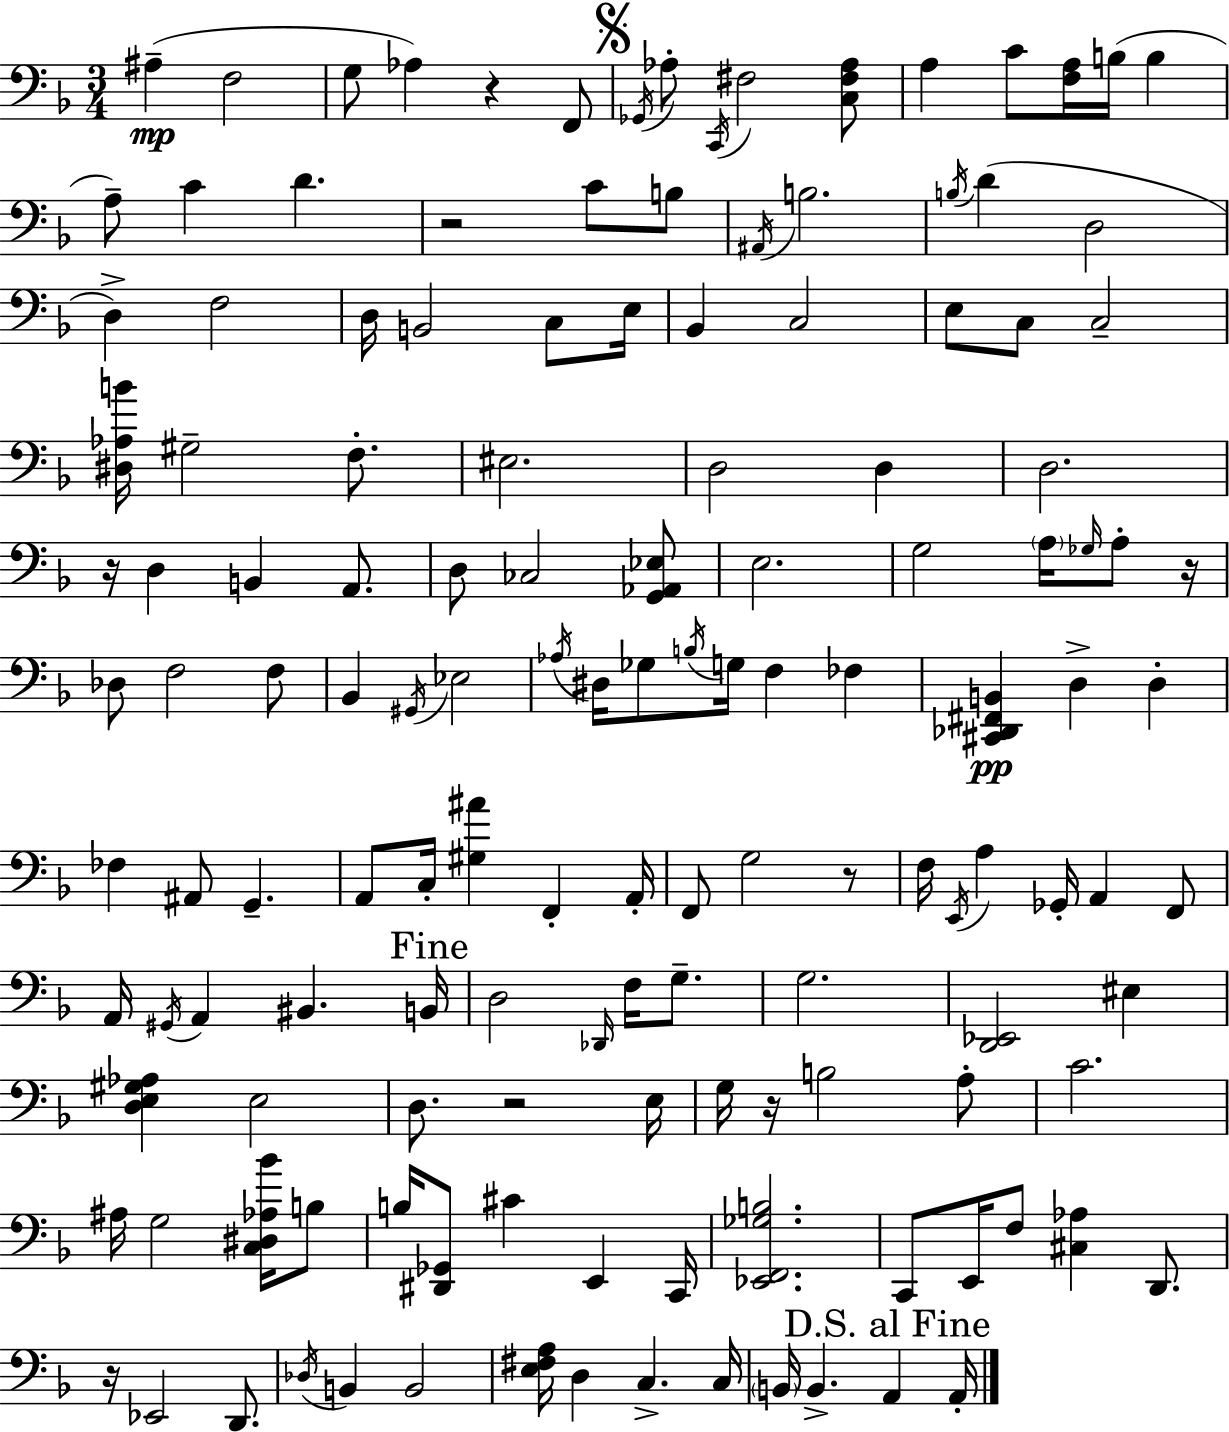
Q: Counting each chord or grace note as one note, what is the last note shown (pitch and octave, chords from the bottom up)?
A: A2